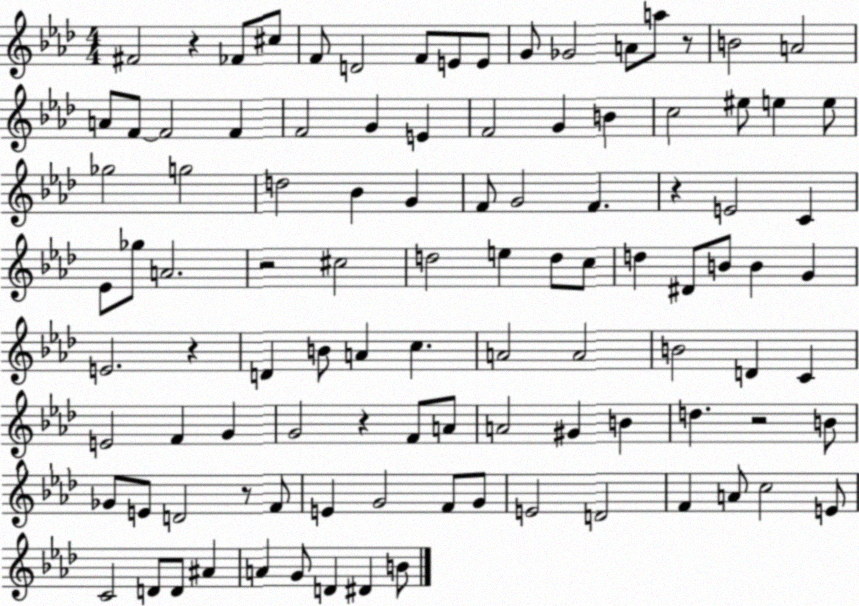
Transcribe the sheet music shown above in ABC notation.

X:1
T:
M:4/4
L:1/8
K:Ab
^F4 z2 _F ^c | F =D4 F =E =E | G _G4 =A =a z | =B4 =A4 |
=A F- F4 F2 | F4 G2 =E2 | F4 G2 =B2 | c4 ^e =e2 =e |
_g4 =g4 | =d4 B2 G2 | F G4 F3 | z2 =E4 C2 |
E _g =A6 | z4 ^c4 | =d4 =e2 =d c | =d2 ^D =B =B2 G2 |
=E6 z2 | =D2 =B =A2 c3 | =A4 =A4 | =B4 =D2 C2 |
=E4 F2 G2 | G4 z2 F =A | =A4 ^G2 =B2 | =d3 z4 =B |
_G =E =D4 z F | =E2 G4 F G | =E4 =D4 | F2 =A c4 =E |
C4 =D =D ^A2 | =A2 G =D2 ^D2 =B |]